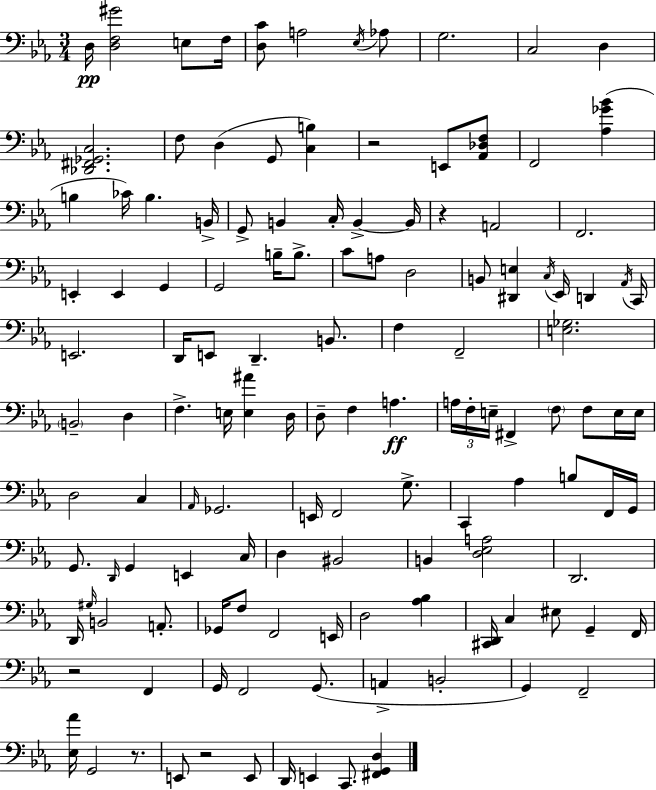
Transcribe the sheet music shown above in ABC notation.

X:1
T:
M:3/4
L:1/8
K:Cm clef=bass
!pp!D,/2 [D,F,^G]4 =E, F,/2 | [D,C] =A,4 {/E,/2} _A, | G,6 | C,4 D,2 |
[_D,,^F,,_G,,C,]6 | F, (D,2 G,, [C,=B,]2) | z4 =E,, [A,,_D,F,] | F,,4 ([A,_GB]2 |
=B,2 _C/2) =B,3 !accent!=B,,/2 | !accent!G,, =B,,2 .C,/2 !accent!=B,,2- =B,,/2 | z2 =A,,4 | F,,6 |
.=E,,2 =E,,2 G,,2 | G,,4 !tenuto!=B,/2 !accent!=B,3/2 | C =A, D,4 | =B,, [^D,,=E,]2 {/C,/2} _E,,/2 =D,,2 {/A,,/2} C,,/2 |
=E,,6 | D,,/2 =E,, !tenuto!D,,3 =B,,3/2 | F,2 !tenuto!F,,4 | [=E,_G,]6 |
!tenuto!=B,,4 D,2 | !accent!F,3 =E,/2 [=E,^A]2 D,/2 | !tenuto!D, F,2 !ff!=A,3 | (3=A,/2 .F,/2 !tenuto!=E,/2 !accent!^F,,2 =F, =F, =E,/2 =E,/2 |
D,4 C,2 | {A,,/2} _G,,6 | =E,,/2 F,,4 !accent!G,3/2 | C,,2 A,2 =B, F,,/2 G,,/2 |
G,,3/2 {D,,/2} G,,2 =E,,2 C,/2 | D,2 ^B,,4 | =B,,2 [D,E,=A,]4 | D,,6 |
D,,/2 {^G,/2} =B,,4 .=A,,3/2 | _G,,/2 F, F,,4 =E,,/2 | D,4 [A,B,]2 | [^C,,D,,]/2 =C,2 ^E, !tenuto!G,,2 F,,/2 |
z4 F,,2 | G,,/2 F,,4 (G,,3/2 | !accent!=A,,2 .=B,,4 | G,,2) !tenuto!F,,4 |
[E,A]/2 G,,4 z3/2 | =E,, z4 =E,, | D,,/2 =E,,2 C,,3/2 [^F,,G,,D,]2 |]